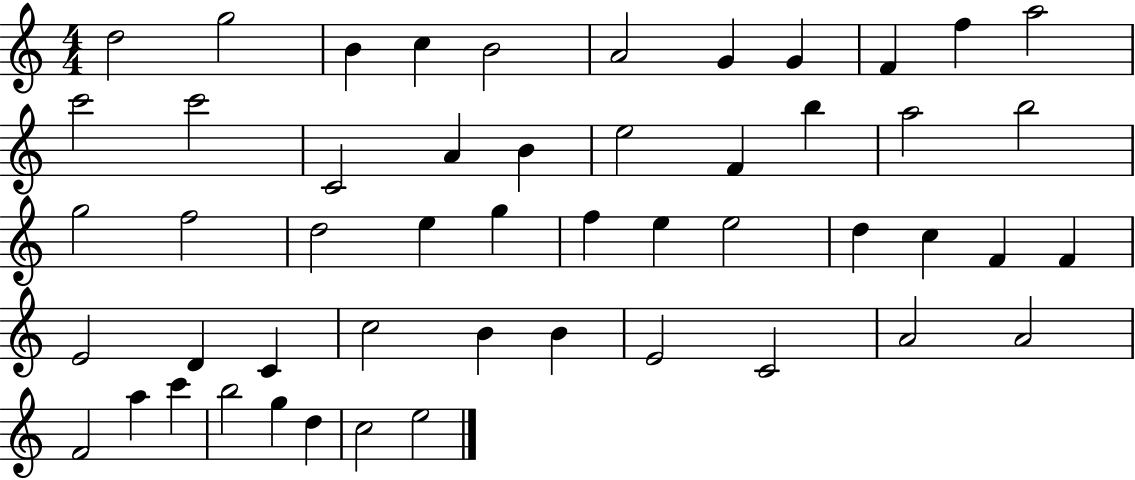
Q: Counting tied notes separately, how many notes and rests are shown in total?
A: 51